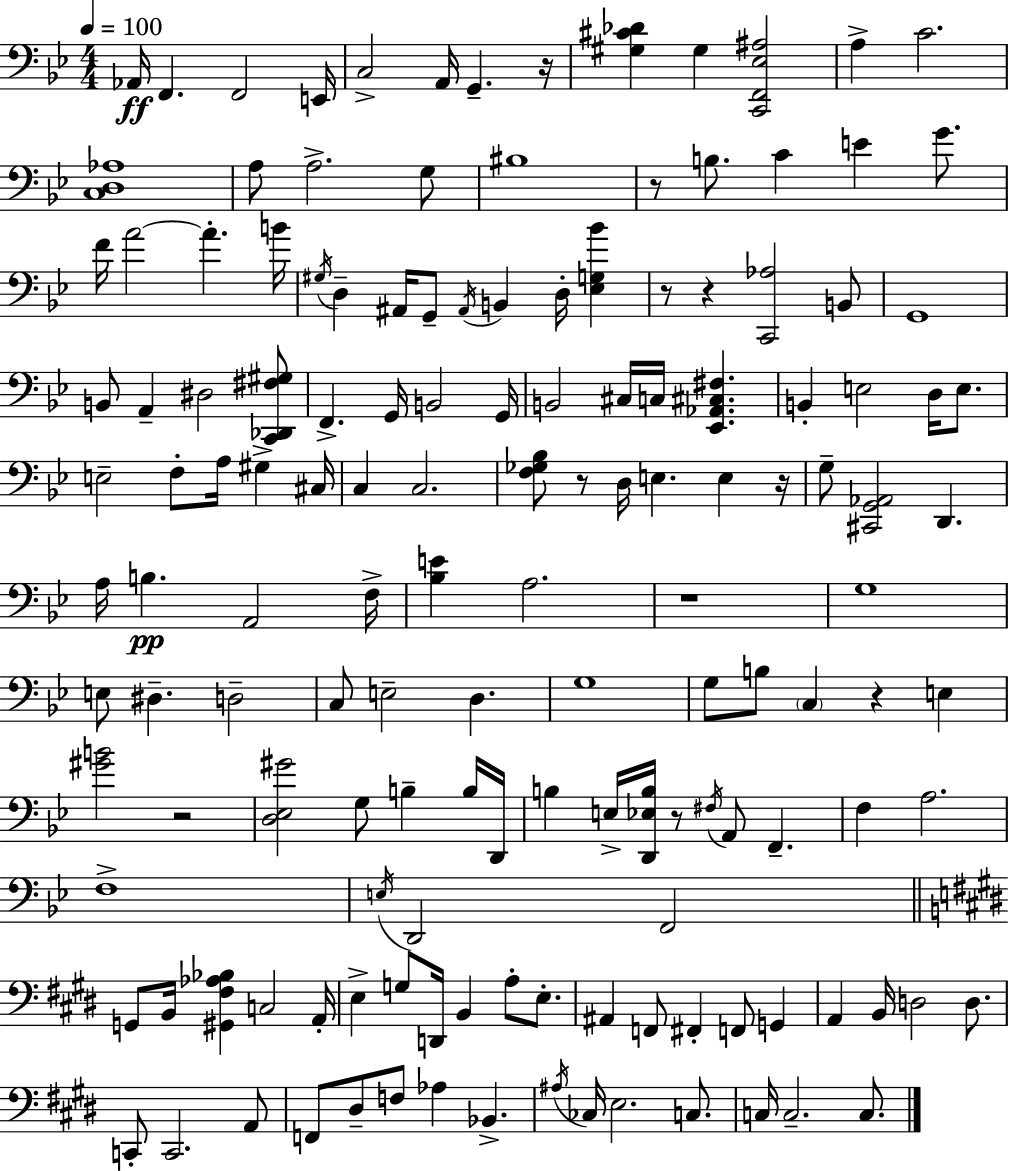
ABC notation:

X:1
T:
M:4/4
L:1/8
Q:1/4=100
K:Bb clef=bass
!ff!_A,,/2 F,,3 F,,4 =E,,/2 | !accent!C,4 A,,/2 !tenuto!G,,3 z/2 | [^G,^C_D]2 ^G,2 [=C,,F,,E,^A,]4 | !accent!A,2 C6 |
[C,D,_A,]8 | A, !accent!A,6 G, | ^B,8 | z =B,3/2 C2 =E2 G3/2 |
F/2 A4- .A3 =B/2 | {/^G,/2} !tenuto!D,2 ^A,,/2 !tenuto!=G,, {/^A,,/2} =B,,2 .D,/2 [E,=G,_B]2 | z z2 [C,,_A,]4 =B,, | G,,8 |
=B,, !tenuto!A,,2 ^D,4 [C,,_D,,^F,^G,] | !accent!F,,3 G,,/2 =B,,4 G,,/2 | =B,,4 ^C,/2 =C,/2 [E,,_A,,^C,^F,]3 | .=B,,2 =E,4 D,/2 =E,3/2 |
!tenuto!=E,4 .F, A,/2 !accent!^G,2 ^C,/2 | C,2 C,6 | [F,_G,B,] z D,/2 =E,3 =E,2 z/2 | !tenuto!G, [^C,,G,,_A,,]4 D,,3 |
A,/2 !pp!=B,3 A,,4 !accent!F,/2 | [B,=E]2 A,6 | z8 | G,8 |
=E, !tenuto!^D,3 !tenuto!=D,4 | C, !tenuto!=E,4 D,3 | G,8 | G, =B, C,2 z2 =E,2 |
[^G=B]4 z4 | [D,E,^G]4 =G, !tenuto!=B,2 =B,/2 D,,/2 | =B,2 !accent!=E,/2 [D,,_E,=B,]/2 z {/^F,/2} A,, !tenuto!=F,,3 | F,2 A,6 |
!accent!F,8 | {/=E,/2} D,,4 F,,4 ||
K:E clef=bass
=G,, B,,/2 [^G,,F,_A,_B,]2 =C,4 .=A,,/2 | !accent!E,2 =G, =D,,/2 B,,2 .A, .E,3/2 | ^A,,2 =F,, .^F,,2 =F,, =G,,2 | A,,2 B,,/2 =D,4 =D,3/2 |
.=C,, =C,,6 A,, | =F,, !tenuto!D, =F, _A,2 !accent!_B,,3 | {/^A,/2} _C,/2 E,6 =C,3/2 | =C,/2 !tenuto!=C,6 =C,3/2 |]